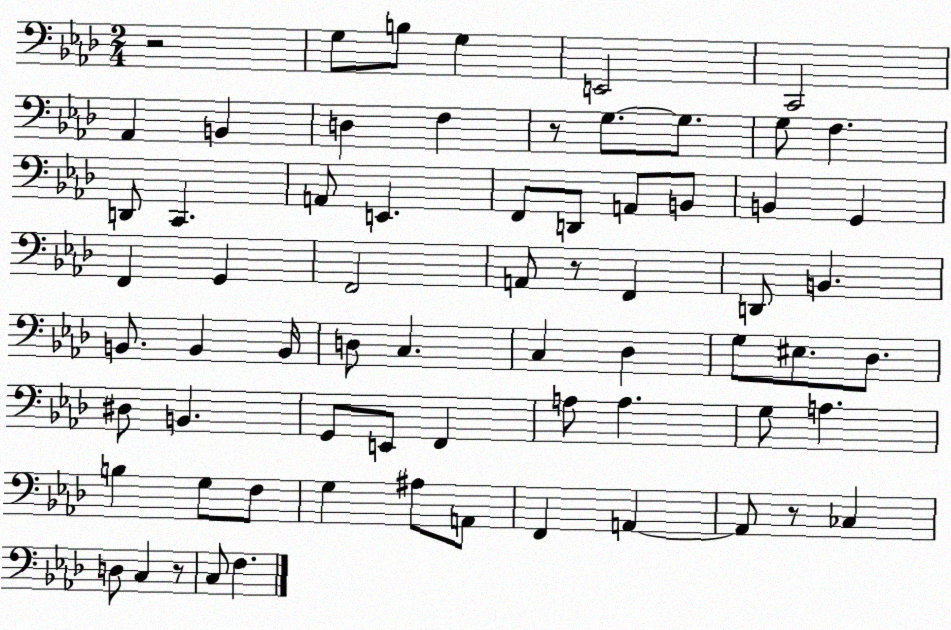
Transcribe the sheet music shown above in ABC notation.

X:1
T:
M:2/4
L:1/8
K:Ab clef=bass
z4 | G, =B, G,2 | =E,,4 | C,,4 |
A,,2 =B,,2 | =D,2 F,2 | z G,3/2- G,3/2 | G, F,3 |
=D,, C,,3 | =A,, =E,,3 | F,, =D,, =A,, =B,, | =B,,2 G,,2 |
F,,2 G,,2 | F,,4 | =A,, z F,,2 | =D,, =B,,3 |
=B,,3/2 =B,,2 =B,,/2 | =D, C,3 | C,2 D,2 | G, ^E,3/2 D,3/2 |
^D, =B,,3 | G,, =E,, F,,2 | =A, =A,3 | G, =A,3 |
=B,2 G, F, | G,2 ^A, =A,, | F,,2 =A,,2- | =A,, z _C,2 |
=D, C,2 z | C, F,3 |]